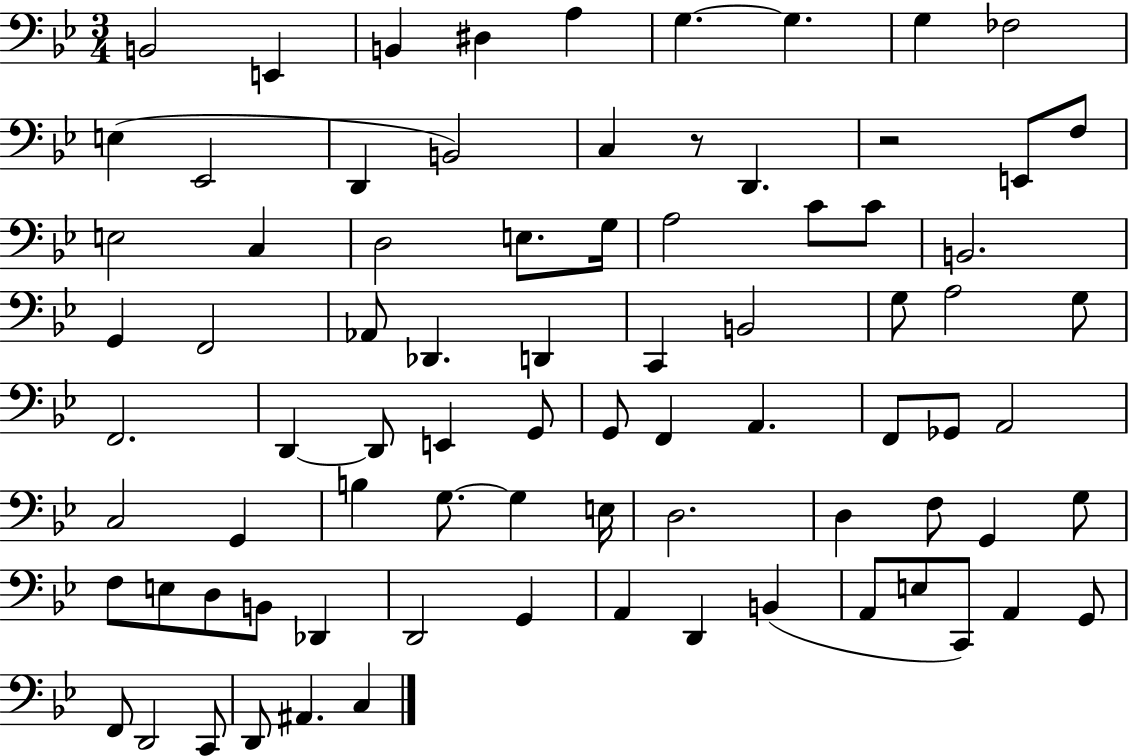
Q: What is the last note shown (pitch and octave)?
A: C3